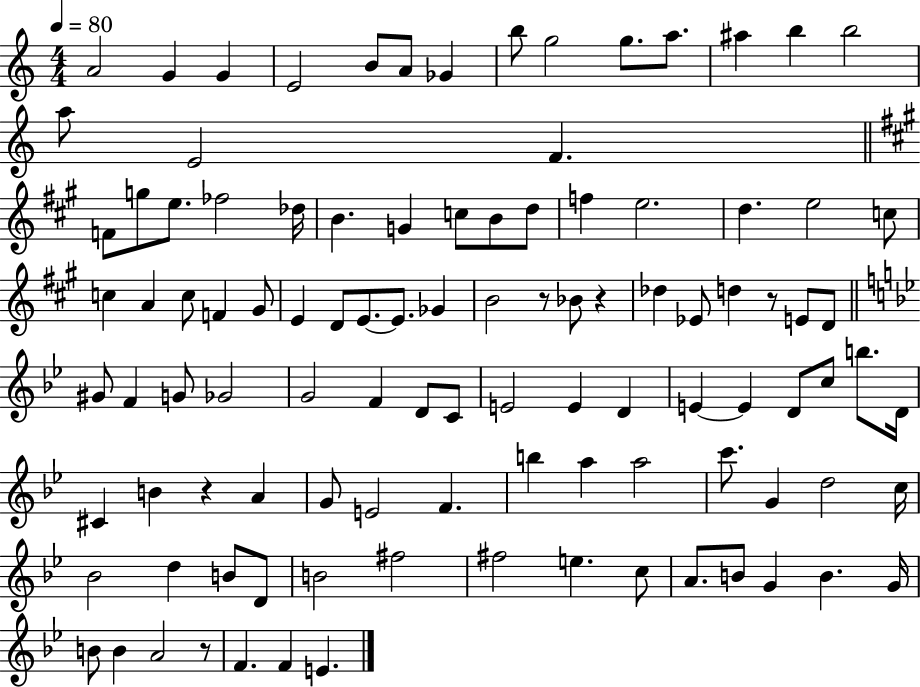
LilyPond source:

{
  \clef treble
  \numericTimeSignature
  \time 4/4
  \key c \major
  \tempo 4 = 80
  a'2 g'4 g'4 | e'2 b'8 a'8 ges'4 | b''8 g''2 g''8. a''8. | ais''4 b''4 b''2 | \break a''8 e'2 f'4. | \bar "||" \break \key a \major f'8 g''8 e''8. fes''2 des''16 | b'4. g'4 c''8 b'8 d''8 | f''4 e''2. | d''4. e''2 c''8 | \break c''4 a'4 c''8 f'4 gis'8 | e'4 d'8 e'8.~ e'8. ges'4 | b'2 r8 bes'8 r4 | des''4 ees'8 d''4 r8 e'8 d'8 | \break \bar "||" \break \key g \minor gis'8 f'4 g'8 ges'2 | g'2 f'4 d'8 c'8 | e'2 e'4 d'4 | e'4~ e'4 d'8 c''8 b''8. d'16 | \break cis'4 b'4 r4 a'4 | g'8 e'2 f'4. | b''4 a''4 a''2 | c'''8. g'4 d''2 c''16 | \break bes'2 d''4 b'8 d'8 | b'2 fis''2 | fis''2 e''4. c''8 | a'8. b'8 g'4 b'4. g'16 | \break b'8 b'4 a'2 r8 | f'4. f'4 e'4. | \bar "|."
}